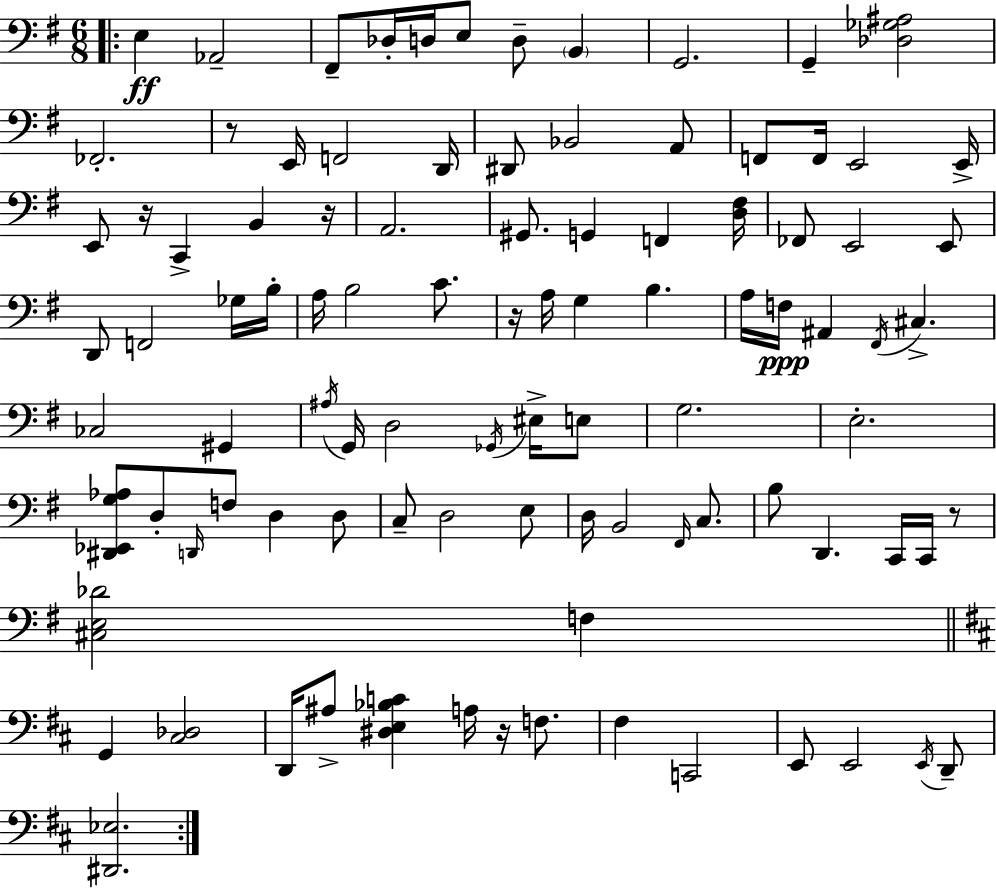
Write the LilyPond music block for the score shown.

{
  \clef bass
  \numericTimeSignature
  \time 6/8
  \key g \major
  \repeat volta 2 { \bar ".|:" e4\ff aes,2-- | fis,8-- des16-. d16 e8 d8-- \parenthesize b,4 | g,2. | g,4-- <des ges ais>2 | \break fes,2.-. | r8 e,16 f,2 d,16 | dis,8 bes,2 a,8 | f,8 f,16 e,2 e,16-> | \break e,8 r16 c,4-> b,4 r16 | a,2. | gis,8. g,4 f,4 <d fis>16 | fes,8 e,2 e,8 | \break d,8 f,2 ges16 b16-. | a16 b2 c'8. | r16 a16 g4 b4. | a16 f16\ppp ais,4 \acciaccatura { fis,16 } cis4.-> | \break ces2 gis,4 | \acciaccatura { ais16 } g,16 d2 \acciaccatura { ges,16 } eis16-> e8 | g2. | e2.-. | \break <dis, ees, g aes>8 d8-. \grace { d,16 } f8 d4 d8 | c8-- d2 e8 | d16 b,2 \grace { fis,16 } c8. | b8 d,4. c,16 c,16 r8 | \break <cis e des'>2 f4 | \bar "||" \break \key d \major g,4 <cis des>2 | d,16 ais8-> <dis e bes c'>4 a16 r16 f8. | fis4 c,2 | e,8 e,2 \acciaccatura { e,16 } d,8-- | \break <dis, ees>2. | }
}